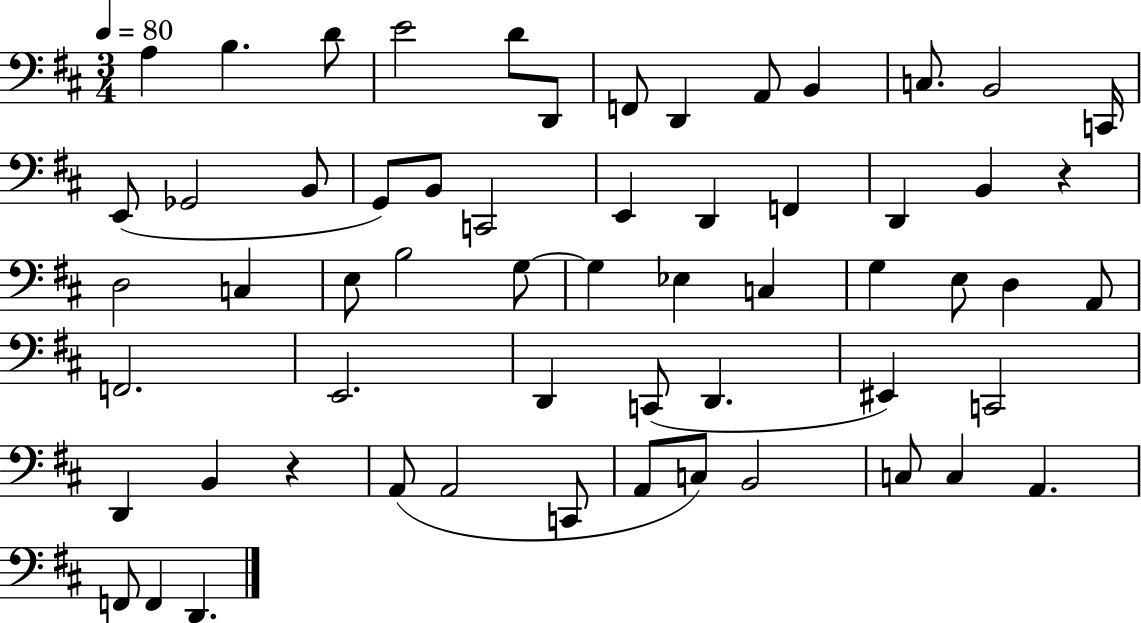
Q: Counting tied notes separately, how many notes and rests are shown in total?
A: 59